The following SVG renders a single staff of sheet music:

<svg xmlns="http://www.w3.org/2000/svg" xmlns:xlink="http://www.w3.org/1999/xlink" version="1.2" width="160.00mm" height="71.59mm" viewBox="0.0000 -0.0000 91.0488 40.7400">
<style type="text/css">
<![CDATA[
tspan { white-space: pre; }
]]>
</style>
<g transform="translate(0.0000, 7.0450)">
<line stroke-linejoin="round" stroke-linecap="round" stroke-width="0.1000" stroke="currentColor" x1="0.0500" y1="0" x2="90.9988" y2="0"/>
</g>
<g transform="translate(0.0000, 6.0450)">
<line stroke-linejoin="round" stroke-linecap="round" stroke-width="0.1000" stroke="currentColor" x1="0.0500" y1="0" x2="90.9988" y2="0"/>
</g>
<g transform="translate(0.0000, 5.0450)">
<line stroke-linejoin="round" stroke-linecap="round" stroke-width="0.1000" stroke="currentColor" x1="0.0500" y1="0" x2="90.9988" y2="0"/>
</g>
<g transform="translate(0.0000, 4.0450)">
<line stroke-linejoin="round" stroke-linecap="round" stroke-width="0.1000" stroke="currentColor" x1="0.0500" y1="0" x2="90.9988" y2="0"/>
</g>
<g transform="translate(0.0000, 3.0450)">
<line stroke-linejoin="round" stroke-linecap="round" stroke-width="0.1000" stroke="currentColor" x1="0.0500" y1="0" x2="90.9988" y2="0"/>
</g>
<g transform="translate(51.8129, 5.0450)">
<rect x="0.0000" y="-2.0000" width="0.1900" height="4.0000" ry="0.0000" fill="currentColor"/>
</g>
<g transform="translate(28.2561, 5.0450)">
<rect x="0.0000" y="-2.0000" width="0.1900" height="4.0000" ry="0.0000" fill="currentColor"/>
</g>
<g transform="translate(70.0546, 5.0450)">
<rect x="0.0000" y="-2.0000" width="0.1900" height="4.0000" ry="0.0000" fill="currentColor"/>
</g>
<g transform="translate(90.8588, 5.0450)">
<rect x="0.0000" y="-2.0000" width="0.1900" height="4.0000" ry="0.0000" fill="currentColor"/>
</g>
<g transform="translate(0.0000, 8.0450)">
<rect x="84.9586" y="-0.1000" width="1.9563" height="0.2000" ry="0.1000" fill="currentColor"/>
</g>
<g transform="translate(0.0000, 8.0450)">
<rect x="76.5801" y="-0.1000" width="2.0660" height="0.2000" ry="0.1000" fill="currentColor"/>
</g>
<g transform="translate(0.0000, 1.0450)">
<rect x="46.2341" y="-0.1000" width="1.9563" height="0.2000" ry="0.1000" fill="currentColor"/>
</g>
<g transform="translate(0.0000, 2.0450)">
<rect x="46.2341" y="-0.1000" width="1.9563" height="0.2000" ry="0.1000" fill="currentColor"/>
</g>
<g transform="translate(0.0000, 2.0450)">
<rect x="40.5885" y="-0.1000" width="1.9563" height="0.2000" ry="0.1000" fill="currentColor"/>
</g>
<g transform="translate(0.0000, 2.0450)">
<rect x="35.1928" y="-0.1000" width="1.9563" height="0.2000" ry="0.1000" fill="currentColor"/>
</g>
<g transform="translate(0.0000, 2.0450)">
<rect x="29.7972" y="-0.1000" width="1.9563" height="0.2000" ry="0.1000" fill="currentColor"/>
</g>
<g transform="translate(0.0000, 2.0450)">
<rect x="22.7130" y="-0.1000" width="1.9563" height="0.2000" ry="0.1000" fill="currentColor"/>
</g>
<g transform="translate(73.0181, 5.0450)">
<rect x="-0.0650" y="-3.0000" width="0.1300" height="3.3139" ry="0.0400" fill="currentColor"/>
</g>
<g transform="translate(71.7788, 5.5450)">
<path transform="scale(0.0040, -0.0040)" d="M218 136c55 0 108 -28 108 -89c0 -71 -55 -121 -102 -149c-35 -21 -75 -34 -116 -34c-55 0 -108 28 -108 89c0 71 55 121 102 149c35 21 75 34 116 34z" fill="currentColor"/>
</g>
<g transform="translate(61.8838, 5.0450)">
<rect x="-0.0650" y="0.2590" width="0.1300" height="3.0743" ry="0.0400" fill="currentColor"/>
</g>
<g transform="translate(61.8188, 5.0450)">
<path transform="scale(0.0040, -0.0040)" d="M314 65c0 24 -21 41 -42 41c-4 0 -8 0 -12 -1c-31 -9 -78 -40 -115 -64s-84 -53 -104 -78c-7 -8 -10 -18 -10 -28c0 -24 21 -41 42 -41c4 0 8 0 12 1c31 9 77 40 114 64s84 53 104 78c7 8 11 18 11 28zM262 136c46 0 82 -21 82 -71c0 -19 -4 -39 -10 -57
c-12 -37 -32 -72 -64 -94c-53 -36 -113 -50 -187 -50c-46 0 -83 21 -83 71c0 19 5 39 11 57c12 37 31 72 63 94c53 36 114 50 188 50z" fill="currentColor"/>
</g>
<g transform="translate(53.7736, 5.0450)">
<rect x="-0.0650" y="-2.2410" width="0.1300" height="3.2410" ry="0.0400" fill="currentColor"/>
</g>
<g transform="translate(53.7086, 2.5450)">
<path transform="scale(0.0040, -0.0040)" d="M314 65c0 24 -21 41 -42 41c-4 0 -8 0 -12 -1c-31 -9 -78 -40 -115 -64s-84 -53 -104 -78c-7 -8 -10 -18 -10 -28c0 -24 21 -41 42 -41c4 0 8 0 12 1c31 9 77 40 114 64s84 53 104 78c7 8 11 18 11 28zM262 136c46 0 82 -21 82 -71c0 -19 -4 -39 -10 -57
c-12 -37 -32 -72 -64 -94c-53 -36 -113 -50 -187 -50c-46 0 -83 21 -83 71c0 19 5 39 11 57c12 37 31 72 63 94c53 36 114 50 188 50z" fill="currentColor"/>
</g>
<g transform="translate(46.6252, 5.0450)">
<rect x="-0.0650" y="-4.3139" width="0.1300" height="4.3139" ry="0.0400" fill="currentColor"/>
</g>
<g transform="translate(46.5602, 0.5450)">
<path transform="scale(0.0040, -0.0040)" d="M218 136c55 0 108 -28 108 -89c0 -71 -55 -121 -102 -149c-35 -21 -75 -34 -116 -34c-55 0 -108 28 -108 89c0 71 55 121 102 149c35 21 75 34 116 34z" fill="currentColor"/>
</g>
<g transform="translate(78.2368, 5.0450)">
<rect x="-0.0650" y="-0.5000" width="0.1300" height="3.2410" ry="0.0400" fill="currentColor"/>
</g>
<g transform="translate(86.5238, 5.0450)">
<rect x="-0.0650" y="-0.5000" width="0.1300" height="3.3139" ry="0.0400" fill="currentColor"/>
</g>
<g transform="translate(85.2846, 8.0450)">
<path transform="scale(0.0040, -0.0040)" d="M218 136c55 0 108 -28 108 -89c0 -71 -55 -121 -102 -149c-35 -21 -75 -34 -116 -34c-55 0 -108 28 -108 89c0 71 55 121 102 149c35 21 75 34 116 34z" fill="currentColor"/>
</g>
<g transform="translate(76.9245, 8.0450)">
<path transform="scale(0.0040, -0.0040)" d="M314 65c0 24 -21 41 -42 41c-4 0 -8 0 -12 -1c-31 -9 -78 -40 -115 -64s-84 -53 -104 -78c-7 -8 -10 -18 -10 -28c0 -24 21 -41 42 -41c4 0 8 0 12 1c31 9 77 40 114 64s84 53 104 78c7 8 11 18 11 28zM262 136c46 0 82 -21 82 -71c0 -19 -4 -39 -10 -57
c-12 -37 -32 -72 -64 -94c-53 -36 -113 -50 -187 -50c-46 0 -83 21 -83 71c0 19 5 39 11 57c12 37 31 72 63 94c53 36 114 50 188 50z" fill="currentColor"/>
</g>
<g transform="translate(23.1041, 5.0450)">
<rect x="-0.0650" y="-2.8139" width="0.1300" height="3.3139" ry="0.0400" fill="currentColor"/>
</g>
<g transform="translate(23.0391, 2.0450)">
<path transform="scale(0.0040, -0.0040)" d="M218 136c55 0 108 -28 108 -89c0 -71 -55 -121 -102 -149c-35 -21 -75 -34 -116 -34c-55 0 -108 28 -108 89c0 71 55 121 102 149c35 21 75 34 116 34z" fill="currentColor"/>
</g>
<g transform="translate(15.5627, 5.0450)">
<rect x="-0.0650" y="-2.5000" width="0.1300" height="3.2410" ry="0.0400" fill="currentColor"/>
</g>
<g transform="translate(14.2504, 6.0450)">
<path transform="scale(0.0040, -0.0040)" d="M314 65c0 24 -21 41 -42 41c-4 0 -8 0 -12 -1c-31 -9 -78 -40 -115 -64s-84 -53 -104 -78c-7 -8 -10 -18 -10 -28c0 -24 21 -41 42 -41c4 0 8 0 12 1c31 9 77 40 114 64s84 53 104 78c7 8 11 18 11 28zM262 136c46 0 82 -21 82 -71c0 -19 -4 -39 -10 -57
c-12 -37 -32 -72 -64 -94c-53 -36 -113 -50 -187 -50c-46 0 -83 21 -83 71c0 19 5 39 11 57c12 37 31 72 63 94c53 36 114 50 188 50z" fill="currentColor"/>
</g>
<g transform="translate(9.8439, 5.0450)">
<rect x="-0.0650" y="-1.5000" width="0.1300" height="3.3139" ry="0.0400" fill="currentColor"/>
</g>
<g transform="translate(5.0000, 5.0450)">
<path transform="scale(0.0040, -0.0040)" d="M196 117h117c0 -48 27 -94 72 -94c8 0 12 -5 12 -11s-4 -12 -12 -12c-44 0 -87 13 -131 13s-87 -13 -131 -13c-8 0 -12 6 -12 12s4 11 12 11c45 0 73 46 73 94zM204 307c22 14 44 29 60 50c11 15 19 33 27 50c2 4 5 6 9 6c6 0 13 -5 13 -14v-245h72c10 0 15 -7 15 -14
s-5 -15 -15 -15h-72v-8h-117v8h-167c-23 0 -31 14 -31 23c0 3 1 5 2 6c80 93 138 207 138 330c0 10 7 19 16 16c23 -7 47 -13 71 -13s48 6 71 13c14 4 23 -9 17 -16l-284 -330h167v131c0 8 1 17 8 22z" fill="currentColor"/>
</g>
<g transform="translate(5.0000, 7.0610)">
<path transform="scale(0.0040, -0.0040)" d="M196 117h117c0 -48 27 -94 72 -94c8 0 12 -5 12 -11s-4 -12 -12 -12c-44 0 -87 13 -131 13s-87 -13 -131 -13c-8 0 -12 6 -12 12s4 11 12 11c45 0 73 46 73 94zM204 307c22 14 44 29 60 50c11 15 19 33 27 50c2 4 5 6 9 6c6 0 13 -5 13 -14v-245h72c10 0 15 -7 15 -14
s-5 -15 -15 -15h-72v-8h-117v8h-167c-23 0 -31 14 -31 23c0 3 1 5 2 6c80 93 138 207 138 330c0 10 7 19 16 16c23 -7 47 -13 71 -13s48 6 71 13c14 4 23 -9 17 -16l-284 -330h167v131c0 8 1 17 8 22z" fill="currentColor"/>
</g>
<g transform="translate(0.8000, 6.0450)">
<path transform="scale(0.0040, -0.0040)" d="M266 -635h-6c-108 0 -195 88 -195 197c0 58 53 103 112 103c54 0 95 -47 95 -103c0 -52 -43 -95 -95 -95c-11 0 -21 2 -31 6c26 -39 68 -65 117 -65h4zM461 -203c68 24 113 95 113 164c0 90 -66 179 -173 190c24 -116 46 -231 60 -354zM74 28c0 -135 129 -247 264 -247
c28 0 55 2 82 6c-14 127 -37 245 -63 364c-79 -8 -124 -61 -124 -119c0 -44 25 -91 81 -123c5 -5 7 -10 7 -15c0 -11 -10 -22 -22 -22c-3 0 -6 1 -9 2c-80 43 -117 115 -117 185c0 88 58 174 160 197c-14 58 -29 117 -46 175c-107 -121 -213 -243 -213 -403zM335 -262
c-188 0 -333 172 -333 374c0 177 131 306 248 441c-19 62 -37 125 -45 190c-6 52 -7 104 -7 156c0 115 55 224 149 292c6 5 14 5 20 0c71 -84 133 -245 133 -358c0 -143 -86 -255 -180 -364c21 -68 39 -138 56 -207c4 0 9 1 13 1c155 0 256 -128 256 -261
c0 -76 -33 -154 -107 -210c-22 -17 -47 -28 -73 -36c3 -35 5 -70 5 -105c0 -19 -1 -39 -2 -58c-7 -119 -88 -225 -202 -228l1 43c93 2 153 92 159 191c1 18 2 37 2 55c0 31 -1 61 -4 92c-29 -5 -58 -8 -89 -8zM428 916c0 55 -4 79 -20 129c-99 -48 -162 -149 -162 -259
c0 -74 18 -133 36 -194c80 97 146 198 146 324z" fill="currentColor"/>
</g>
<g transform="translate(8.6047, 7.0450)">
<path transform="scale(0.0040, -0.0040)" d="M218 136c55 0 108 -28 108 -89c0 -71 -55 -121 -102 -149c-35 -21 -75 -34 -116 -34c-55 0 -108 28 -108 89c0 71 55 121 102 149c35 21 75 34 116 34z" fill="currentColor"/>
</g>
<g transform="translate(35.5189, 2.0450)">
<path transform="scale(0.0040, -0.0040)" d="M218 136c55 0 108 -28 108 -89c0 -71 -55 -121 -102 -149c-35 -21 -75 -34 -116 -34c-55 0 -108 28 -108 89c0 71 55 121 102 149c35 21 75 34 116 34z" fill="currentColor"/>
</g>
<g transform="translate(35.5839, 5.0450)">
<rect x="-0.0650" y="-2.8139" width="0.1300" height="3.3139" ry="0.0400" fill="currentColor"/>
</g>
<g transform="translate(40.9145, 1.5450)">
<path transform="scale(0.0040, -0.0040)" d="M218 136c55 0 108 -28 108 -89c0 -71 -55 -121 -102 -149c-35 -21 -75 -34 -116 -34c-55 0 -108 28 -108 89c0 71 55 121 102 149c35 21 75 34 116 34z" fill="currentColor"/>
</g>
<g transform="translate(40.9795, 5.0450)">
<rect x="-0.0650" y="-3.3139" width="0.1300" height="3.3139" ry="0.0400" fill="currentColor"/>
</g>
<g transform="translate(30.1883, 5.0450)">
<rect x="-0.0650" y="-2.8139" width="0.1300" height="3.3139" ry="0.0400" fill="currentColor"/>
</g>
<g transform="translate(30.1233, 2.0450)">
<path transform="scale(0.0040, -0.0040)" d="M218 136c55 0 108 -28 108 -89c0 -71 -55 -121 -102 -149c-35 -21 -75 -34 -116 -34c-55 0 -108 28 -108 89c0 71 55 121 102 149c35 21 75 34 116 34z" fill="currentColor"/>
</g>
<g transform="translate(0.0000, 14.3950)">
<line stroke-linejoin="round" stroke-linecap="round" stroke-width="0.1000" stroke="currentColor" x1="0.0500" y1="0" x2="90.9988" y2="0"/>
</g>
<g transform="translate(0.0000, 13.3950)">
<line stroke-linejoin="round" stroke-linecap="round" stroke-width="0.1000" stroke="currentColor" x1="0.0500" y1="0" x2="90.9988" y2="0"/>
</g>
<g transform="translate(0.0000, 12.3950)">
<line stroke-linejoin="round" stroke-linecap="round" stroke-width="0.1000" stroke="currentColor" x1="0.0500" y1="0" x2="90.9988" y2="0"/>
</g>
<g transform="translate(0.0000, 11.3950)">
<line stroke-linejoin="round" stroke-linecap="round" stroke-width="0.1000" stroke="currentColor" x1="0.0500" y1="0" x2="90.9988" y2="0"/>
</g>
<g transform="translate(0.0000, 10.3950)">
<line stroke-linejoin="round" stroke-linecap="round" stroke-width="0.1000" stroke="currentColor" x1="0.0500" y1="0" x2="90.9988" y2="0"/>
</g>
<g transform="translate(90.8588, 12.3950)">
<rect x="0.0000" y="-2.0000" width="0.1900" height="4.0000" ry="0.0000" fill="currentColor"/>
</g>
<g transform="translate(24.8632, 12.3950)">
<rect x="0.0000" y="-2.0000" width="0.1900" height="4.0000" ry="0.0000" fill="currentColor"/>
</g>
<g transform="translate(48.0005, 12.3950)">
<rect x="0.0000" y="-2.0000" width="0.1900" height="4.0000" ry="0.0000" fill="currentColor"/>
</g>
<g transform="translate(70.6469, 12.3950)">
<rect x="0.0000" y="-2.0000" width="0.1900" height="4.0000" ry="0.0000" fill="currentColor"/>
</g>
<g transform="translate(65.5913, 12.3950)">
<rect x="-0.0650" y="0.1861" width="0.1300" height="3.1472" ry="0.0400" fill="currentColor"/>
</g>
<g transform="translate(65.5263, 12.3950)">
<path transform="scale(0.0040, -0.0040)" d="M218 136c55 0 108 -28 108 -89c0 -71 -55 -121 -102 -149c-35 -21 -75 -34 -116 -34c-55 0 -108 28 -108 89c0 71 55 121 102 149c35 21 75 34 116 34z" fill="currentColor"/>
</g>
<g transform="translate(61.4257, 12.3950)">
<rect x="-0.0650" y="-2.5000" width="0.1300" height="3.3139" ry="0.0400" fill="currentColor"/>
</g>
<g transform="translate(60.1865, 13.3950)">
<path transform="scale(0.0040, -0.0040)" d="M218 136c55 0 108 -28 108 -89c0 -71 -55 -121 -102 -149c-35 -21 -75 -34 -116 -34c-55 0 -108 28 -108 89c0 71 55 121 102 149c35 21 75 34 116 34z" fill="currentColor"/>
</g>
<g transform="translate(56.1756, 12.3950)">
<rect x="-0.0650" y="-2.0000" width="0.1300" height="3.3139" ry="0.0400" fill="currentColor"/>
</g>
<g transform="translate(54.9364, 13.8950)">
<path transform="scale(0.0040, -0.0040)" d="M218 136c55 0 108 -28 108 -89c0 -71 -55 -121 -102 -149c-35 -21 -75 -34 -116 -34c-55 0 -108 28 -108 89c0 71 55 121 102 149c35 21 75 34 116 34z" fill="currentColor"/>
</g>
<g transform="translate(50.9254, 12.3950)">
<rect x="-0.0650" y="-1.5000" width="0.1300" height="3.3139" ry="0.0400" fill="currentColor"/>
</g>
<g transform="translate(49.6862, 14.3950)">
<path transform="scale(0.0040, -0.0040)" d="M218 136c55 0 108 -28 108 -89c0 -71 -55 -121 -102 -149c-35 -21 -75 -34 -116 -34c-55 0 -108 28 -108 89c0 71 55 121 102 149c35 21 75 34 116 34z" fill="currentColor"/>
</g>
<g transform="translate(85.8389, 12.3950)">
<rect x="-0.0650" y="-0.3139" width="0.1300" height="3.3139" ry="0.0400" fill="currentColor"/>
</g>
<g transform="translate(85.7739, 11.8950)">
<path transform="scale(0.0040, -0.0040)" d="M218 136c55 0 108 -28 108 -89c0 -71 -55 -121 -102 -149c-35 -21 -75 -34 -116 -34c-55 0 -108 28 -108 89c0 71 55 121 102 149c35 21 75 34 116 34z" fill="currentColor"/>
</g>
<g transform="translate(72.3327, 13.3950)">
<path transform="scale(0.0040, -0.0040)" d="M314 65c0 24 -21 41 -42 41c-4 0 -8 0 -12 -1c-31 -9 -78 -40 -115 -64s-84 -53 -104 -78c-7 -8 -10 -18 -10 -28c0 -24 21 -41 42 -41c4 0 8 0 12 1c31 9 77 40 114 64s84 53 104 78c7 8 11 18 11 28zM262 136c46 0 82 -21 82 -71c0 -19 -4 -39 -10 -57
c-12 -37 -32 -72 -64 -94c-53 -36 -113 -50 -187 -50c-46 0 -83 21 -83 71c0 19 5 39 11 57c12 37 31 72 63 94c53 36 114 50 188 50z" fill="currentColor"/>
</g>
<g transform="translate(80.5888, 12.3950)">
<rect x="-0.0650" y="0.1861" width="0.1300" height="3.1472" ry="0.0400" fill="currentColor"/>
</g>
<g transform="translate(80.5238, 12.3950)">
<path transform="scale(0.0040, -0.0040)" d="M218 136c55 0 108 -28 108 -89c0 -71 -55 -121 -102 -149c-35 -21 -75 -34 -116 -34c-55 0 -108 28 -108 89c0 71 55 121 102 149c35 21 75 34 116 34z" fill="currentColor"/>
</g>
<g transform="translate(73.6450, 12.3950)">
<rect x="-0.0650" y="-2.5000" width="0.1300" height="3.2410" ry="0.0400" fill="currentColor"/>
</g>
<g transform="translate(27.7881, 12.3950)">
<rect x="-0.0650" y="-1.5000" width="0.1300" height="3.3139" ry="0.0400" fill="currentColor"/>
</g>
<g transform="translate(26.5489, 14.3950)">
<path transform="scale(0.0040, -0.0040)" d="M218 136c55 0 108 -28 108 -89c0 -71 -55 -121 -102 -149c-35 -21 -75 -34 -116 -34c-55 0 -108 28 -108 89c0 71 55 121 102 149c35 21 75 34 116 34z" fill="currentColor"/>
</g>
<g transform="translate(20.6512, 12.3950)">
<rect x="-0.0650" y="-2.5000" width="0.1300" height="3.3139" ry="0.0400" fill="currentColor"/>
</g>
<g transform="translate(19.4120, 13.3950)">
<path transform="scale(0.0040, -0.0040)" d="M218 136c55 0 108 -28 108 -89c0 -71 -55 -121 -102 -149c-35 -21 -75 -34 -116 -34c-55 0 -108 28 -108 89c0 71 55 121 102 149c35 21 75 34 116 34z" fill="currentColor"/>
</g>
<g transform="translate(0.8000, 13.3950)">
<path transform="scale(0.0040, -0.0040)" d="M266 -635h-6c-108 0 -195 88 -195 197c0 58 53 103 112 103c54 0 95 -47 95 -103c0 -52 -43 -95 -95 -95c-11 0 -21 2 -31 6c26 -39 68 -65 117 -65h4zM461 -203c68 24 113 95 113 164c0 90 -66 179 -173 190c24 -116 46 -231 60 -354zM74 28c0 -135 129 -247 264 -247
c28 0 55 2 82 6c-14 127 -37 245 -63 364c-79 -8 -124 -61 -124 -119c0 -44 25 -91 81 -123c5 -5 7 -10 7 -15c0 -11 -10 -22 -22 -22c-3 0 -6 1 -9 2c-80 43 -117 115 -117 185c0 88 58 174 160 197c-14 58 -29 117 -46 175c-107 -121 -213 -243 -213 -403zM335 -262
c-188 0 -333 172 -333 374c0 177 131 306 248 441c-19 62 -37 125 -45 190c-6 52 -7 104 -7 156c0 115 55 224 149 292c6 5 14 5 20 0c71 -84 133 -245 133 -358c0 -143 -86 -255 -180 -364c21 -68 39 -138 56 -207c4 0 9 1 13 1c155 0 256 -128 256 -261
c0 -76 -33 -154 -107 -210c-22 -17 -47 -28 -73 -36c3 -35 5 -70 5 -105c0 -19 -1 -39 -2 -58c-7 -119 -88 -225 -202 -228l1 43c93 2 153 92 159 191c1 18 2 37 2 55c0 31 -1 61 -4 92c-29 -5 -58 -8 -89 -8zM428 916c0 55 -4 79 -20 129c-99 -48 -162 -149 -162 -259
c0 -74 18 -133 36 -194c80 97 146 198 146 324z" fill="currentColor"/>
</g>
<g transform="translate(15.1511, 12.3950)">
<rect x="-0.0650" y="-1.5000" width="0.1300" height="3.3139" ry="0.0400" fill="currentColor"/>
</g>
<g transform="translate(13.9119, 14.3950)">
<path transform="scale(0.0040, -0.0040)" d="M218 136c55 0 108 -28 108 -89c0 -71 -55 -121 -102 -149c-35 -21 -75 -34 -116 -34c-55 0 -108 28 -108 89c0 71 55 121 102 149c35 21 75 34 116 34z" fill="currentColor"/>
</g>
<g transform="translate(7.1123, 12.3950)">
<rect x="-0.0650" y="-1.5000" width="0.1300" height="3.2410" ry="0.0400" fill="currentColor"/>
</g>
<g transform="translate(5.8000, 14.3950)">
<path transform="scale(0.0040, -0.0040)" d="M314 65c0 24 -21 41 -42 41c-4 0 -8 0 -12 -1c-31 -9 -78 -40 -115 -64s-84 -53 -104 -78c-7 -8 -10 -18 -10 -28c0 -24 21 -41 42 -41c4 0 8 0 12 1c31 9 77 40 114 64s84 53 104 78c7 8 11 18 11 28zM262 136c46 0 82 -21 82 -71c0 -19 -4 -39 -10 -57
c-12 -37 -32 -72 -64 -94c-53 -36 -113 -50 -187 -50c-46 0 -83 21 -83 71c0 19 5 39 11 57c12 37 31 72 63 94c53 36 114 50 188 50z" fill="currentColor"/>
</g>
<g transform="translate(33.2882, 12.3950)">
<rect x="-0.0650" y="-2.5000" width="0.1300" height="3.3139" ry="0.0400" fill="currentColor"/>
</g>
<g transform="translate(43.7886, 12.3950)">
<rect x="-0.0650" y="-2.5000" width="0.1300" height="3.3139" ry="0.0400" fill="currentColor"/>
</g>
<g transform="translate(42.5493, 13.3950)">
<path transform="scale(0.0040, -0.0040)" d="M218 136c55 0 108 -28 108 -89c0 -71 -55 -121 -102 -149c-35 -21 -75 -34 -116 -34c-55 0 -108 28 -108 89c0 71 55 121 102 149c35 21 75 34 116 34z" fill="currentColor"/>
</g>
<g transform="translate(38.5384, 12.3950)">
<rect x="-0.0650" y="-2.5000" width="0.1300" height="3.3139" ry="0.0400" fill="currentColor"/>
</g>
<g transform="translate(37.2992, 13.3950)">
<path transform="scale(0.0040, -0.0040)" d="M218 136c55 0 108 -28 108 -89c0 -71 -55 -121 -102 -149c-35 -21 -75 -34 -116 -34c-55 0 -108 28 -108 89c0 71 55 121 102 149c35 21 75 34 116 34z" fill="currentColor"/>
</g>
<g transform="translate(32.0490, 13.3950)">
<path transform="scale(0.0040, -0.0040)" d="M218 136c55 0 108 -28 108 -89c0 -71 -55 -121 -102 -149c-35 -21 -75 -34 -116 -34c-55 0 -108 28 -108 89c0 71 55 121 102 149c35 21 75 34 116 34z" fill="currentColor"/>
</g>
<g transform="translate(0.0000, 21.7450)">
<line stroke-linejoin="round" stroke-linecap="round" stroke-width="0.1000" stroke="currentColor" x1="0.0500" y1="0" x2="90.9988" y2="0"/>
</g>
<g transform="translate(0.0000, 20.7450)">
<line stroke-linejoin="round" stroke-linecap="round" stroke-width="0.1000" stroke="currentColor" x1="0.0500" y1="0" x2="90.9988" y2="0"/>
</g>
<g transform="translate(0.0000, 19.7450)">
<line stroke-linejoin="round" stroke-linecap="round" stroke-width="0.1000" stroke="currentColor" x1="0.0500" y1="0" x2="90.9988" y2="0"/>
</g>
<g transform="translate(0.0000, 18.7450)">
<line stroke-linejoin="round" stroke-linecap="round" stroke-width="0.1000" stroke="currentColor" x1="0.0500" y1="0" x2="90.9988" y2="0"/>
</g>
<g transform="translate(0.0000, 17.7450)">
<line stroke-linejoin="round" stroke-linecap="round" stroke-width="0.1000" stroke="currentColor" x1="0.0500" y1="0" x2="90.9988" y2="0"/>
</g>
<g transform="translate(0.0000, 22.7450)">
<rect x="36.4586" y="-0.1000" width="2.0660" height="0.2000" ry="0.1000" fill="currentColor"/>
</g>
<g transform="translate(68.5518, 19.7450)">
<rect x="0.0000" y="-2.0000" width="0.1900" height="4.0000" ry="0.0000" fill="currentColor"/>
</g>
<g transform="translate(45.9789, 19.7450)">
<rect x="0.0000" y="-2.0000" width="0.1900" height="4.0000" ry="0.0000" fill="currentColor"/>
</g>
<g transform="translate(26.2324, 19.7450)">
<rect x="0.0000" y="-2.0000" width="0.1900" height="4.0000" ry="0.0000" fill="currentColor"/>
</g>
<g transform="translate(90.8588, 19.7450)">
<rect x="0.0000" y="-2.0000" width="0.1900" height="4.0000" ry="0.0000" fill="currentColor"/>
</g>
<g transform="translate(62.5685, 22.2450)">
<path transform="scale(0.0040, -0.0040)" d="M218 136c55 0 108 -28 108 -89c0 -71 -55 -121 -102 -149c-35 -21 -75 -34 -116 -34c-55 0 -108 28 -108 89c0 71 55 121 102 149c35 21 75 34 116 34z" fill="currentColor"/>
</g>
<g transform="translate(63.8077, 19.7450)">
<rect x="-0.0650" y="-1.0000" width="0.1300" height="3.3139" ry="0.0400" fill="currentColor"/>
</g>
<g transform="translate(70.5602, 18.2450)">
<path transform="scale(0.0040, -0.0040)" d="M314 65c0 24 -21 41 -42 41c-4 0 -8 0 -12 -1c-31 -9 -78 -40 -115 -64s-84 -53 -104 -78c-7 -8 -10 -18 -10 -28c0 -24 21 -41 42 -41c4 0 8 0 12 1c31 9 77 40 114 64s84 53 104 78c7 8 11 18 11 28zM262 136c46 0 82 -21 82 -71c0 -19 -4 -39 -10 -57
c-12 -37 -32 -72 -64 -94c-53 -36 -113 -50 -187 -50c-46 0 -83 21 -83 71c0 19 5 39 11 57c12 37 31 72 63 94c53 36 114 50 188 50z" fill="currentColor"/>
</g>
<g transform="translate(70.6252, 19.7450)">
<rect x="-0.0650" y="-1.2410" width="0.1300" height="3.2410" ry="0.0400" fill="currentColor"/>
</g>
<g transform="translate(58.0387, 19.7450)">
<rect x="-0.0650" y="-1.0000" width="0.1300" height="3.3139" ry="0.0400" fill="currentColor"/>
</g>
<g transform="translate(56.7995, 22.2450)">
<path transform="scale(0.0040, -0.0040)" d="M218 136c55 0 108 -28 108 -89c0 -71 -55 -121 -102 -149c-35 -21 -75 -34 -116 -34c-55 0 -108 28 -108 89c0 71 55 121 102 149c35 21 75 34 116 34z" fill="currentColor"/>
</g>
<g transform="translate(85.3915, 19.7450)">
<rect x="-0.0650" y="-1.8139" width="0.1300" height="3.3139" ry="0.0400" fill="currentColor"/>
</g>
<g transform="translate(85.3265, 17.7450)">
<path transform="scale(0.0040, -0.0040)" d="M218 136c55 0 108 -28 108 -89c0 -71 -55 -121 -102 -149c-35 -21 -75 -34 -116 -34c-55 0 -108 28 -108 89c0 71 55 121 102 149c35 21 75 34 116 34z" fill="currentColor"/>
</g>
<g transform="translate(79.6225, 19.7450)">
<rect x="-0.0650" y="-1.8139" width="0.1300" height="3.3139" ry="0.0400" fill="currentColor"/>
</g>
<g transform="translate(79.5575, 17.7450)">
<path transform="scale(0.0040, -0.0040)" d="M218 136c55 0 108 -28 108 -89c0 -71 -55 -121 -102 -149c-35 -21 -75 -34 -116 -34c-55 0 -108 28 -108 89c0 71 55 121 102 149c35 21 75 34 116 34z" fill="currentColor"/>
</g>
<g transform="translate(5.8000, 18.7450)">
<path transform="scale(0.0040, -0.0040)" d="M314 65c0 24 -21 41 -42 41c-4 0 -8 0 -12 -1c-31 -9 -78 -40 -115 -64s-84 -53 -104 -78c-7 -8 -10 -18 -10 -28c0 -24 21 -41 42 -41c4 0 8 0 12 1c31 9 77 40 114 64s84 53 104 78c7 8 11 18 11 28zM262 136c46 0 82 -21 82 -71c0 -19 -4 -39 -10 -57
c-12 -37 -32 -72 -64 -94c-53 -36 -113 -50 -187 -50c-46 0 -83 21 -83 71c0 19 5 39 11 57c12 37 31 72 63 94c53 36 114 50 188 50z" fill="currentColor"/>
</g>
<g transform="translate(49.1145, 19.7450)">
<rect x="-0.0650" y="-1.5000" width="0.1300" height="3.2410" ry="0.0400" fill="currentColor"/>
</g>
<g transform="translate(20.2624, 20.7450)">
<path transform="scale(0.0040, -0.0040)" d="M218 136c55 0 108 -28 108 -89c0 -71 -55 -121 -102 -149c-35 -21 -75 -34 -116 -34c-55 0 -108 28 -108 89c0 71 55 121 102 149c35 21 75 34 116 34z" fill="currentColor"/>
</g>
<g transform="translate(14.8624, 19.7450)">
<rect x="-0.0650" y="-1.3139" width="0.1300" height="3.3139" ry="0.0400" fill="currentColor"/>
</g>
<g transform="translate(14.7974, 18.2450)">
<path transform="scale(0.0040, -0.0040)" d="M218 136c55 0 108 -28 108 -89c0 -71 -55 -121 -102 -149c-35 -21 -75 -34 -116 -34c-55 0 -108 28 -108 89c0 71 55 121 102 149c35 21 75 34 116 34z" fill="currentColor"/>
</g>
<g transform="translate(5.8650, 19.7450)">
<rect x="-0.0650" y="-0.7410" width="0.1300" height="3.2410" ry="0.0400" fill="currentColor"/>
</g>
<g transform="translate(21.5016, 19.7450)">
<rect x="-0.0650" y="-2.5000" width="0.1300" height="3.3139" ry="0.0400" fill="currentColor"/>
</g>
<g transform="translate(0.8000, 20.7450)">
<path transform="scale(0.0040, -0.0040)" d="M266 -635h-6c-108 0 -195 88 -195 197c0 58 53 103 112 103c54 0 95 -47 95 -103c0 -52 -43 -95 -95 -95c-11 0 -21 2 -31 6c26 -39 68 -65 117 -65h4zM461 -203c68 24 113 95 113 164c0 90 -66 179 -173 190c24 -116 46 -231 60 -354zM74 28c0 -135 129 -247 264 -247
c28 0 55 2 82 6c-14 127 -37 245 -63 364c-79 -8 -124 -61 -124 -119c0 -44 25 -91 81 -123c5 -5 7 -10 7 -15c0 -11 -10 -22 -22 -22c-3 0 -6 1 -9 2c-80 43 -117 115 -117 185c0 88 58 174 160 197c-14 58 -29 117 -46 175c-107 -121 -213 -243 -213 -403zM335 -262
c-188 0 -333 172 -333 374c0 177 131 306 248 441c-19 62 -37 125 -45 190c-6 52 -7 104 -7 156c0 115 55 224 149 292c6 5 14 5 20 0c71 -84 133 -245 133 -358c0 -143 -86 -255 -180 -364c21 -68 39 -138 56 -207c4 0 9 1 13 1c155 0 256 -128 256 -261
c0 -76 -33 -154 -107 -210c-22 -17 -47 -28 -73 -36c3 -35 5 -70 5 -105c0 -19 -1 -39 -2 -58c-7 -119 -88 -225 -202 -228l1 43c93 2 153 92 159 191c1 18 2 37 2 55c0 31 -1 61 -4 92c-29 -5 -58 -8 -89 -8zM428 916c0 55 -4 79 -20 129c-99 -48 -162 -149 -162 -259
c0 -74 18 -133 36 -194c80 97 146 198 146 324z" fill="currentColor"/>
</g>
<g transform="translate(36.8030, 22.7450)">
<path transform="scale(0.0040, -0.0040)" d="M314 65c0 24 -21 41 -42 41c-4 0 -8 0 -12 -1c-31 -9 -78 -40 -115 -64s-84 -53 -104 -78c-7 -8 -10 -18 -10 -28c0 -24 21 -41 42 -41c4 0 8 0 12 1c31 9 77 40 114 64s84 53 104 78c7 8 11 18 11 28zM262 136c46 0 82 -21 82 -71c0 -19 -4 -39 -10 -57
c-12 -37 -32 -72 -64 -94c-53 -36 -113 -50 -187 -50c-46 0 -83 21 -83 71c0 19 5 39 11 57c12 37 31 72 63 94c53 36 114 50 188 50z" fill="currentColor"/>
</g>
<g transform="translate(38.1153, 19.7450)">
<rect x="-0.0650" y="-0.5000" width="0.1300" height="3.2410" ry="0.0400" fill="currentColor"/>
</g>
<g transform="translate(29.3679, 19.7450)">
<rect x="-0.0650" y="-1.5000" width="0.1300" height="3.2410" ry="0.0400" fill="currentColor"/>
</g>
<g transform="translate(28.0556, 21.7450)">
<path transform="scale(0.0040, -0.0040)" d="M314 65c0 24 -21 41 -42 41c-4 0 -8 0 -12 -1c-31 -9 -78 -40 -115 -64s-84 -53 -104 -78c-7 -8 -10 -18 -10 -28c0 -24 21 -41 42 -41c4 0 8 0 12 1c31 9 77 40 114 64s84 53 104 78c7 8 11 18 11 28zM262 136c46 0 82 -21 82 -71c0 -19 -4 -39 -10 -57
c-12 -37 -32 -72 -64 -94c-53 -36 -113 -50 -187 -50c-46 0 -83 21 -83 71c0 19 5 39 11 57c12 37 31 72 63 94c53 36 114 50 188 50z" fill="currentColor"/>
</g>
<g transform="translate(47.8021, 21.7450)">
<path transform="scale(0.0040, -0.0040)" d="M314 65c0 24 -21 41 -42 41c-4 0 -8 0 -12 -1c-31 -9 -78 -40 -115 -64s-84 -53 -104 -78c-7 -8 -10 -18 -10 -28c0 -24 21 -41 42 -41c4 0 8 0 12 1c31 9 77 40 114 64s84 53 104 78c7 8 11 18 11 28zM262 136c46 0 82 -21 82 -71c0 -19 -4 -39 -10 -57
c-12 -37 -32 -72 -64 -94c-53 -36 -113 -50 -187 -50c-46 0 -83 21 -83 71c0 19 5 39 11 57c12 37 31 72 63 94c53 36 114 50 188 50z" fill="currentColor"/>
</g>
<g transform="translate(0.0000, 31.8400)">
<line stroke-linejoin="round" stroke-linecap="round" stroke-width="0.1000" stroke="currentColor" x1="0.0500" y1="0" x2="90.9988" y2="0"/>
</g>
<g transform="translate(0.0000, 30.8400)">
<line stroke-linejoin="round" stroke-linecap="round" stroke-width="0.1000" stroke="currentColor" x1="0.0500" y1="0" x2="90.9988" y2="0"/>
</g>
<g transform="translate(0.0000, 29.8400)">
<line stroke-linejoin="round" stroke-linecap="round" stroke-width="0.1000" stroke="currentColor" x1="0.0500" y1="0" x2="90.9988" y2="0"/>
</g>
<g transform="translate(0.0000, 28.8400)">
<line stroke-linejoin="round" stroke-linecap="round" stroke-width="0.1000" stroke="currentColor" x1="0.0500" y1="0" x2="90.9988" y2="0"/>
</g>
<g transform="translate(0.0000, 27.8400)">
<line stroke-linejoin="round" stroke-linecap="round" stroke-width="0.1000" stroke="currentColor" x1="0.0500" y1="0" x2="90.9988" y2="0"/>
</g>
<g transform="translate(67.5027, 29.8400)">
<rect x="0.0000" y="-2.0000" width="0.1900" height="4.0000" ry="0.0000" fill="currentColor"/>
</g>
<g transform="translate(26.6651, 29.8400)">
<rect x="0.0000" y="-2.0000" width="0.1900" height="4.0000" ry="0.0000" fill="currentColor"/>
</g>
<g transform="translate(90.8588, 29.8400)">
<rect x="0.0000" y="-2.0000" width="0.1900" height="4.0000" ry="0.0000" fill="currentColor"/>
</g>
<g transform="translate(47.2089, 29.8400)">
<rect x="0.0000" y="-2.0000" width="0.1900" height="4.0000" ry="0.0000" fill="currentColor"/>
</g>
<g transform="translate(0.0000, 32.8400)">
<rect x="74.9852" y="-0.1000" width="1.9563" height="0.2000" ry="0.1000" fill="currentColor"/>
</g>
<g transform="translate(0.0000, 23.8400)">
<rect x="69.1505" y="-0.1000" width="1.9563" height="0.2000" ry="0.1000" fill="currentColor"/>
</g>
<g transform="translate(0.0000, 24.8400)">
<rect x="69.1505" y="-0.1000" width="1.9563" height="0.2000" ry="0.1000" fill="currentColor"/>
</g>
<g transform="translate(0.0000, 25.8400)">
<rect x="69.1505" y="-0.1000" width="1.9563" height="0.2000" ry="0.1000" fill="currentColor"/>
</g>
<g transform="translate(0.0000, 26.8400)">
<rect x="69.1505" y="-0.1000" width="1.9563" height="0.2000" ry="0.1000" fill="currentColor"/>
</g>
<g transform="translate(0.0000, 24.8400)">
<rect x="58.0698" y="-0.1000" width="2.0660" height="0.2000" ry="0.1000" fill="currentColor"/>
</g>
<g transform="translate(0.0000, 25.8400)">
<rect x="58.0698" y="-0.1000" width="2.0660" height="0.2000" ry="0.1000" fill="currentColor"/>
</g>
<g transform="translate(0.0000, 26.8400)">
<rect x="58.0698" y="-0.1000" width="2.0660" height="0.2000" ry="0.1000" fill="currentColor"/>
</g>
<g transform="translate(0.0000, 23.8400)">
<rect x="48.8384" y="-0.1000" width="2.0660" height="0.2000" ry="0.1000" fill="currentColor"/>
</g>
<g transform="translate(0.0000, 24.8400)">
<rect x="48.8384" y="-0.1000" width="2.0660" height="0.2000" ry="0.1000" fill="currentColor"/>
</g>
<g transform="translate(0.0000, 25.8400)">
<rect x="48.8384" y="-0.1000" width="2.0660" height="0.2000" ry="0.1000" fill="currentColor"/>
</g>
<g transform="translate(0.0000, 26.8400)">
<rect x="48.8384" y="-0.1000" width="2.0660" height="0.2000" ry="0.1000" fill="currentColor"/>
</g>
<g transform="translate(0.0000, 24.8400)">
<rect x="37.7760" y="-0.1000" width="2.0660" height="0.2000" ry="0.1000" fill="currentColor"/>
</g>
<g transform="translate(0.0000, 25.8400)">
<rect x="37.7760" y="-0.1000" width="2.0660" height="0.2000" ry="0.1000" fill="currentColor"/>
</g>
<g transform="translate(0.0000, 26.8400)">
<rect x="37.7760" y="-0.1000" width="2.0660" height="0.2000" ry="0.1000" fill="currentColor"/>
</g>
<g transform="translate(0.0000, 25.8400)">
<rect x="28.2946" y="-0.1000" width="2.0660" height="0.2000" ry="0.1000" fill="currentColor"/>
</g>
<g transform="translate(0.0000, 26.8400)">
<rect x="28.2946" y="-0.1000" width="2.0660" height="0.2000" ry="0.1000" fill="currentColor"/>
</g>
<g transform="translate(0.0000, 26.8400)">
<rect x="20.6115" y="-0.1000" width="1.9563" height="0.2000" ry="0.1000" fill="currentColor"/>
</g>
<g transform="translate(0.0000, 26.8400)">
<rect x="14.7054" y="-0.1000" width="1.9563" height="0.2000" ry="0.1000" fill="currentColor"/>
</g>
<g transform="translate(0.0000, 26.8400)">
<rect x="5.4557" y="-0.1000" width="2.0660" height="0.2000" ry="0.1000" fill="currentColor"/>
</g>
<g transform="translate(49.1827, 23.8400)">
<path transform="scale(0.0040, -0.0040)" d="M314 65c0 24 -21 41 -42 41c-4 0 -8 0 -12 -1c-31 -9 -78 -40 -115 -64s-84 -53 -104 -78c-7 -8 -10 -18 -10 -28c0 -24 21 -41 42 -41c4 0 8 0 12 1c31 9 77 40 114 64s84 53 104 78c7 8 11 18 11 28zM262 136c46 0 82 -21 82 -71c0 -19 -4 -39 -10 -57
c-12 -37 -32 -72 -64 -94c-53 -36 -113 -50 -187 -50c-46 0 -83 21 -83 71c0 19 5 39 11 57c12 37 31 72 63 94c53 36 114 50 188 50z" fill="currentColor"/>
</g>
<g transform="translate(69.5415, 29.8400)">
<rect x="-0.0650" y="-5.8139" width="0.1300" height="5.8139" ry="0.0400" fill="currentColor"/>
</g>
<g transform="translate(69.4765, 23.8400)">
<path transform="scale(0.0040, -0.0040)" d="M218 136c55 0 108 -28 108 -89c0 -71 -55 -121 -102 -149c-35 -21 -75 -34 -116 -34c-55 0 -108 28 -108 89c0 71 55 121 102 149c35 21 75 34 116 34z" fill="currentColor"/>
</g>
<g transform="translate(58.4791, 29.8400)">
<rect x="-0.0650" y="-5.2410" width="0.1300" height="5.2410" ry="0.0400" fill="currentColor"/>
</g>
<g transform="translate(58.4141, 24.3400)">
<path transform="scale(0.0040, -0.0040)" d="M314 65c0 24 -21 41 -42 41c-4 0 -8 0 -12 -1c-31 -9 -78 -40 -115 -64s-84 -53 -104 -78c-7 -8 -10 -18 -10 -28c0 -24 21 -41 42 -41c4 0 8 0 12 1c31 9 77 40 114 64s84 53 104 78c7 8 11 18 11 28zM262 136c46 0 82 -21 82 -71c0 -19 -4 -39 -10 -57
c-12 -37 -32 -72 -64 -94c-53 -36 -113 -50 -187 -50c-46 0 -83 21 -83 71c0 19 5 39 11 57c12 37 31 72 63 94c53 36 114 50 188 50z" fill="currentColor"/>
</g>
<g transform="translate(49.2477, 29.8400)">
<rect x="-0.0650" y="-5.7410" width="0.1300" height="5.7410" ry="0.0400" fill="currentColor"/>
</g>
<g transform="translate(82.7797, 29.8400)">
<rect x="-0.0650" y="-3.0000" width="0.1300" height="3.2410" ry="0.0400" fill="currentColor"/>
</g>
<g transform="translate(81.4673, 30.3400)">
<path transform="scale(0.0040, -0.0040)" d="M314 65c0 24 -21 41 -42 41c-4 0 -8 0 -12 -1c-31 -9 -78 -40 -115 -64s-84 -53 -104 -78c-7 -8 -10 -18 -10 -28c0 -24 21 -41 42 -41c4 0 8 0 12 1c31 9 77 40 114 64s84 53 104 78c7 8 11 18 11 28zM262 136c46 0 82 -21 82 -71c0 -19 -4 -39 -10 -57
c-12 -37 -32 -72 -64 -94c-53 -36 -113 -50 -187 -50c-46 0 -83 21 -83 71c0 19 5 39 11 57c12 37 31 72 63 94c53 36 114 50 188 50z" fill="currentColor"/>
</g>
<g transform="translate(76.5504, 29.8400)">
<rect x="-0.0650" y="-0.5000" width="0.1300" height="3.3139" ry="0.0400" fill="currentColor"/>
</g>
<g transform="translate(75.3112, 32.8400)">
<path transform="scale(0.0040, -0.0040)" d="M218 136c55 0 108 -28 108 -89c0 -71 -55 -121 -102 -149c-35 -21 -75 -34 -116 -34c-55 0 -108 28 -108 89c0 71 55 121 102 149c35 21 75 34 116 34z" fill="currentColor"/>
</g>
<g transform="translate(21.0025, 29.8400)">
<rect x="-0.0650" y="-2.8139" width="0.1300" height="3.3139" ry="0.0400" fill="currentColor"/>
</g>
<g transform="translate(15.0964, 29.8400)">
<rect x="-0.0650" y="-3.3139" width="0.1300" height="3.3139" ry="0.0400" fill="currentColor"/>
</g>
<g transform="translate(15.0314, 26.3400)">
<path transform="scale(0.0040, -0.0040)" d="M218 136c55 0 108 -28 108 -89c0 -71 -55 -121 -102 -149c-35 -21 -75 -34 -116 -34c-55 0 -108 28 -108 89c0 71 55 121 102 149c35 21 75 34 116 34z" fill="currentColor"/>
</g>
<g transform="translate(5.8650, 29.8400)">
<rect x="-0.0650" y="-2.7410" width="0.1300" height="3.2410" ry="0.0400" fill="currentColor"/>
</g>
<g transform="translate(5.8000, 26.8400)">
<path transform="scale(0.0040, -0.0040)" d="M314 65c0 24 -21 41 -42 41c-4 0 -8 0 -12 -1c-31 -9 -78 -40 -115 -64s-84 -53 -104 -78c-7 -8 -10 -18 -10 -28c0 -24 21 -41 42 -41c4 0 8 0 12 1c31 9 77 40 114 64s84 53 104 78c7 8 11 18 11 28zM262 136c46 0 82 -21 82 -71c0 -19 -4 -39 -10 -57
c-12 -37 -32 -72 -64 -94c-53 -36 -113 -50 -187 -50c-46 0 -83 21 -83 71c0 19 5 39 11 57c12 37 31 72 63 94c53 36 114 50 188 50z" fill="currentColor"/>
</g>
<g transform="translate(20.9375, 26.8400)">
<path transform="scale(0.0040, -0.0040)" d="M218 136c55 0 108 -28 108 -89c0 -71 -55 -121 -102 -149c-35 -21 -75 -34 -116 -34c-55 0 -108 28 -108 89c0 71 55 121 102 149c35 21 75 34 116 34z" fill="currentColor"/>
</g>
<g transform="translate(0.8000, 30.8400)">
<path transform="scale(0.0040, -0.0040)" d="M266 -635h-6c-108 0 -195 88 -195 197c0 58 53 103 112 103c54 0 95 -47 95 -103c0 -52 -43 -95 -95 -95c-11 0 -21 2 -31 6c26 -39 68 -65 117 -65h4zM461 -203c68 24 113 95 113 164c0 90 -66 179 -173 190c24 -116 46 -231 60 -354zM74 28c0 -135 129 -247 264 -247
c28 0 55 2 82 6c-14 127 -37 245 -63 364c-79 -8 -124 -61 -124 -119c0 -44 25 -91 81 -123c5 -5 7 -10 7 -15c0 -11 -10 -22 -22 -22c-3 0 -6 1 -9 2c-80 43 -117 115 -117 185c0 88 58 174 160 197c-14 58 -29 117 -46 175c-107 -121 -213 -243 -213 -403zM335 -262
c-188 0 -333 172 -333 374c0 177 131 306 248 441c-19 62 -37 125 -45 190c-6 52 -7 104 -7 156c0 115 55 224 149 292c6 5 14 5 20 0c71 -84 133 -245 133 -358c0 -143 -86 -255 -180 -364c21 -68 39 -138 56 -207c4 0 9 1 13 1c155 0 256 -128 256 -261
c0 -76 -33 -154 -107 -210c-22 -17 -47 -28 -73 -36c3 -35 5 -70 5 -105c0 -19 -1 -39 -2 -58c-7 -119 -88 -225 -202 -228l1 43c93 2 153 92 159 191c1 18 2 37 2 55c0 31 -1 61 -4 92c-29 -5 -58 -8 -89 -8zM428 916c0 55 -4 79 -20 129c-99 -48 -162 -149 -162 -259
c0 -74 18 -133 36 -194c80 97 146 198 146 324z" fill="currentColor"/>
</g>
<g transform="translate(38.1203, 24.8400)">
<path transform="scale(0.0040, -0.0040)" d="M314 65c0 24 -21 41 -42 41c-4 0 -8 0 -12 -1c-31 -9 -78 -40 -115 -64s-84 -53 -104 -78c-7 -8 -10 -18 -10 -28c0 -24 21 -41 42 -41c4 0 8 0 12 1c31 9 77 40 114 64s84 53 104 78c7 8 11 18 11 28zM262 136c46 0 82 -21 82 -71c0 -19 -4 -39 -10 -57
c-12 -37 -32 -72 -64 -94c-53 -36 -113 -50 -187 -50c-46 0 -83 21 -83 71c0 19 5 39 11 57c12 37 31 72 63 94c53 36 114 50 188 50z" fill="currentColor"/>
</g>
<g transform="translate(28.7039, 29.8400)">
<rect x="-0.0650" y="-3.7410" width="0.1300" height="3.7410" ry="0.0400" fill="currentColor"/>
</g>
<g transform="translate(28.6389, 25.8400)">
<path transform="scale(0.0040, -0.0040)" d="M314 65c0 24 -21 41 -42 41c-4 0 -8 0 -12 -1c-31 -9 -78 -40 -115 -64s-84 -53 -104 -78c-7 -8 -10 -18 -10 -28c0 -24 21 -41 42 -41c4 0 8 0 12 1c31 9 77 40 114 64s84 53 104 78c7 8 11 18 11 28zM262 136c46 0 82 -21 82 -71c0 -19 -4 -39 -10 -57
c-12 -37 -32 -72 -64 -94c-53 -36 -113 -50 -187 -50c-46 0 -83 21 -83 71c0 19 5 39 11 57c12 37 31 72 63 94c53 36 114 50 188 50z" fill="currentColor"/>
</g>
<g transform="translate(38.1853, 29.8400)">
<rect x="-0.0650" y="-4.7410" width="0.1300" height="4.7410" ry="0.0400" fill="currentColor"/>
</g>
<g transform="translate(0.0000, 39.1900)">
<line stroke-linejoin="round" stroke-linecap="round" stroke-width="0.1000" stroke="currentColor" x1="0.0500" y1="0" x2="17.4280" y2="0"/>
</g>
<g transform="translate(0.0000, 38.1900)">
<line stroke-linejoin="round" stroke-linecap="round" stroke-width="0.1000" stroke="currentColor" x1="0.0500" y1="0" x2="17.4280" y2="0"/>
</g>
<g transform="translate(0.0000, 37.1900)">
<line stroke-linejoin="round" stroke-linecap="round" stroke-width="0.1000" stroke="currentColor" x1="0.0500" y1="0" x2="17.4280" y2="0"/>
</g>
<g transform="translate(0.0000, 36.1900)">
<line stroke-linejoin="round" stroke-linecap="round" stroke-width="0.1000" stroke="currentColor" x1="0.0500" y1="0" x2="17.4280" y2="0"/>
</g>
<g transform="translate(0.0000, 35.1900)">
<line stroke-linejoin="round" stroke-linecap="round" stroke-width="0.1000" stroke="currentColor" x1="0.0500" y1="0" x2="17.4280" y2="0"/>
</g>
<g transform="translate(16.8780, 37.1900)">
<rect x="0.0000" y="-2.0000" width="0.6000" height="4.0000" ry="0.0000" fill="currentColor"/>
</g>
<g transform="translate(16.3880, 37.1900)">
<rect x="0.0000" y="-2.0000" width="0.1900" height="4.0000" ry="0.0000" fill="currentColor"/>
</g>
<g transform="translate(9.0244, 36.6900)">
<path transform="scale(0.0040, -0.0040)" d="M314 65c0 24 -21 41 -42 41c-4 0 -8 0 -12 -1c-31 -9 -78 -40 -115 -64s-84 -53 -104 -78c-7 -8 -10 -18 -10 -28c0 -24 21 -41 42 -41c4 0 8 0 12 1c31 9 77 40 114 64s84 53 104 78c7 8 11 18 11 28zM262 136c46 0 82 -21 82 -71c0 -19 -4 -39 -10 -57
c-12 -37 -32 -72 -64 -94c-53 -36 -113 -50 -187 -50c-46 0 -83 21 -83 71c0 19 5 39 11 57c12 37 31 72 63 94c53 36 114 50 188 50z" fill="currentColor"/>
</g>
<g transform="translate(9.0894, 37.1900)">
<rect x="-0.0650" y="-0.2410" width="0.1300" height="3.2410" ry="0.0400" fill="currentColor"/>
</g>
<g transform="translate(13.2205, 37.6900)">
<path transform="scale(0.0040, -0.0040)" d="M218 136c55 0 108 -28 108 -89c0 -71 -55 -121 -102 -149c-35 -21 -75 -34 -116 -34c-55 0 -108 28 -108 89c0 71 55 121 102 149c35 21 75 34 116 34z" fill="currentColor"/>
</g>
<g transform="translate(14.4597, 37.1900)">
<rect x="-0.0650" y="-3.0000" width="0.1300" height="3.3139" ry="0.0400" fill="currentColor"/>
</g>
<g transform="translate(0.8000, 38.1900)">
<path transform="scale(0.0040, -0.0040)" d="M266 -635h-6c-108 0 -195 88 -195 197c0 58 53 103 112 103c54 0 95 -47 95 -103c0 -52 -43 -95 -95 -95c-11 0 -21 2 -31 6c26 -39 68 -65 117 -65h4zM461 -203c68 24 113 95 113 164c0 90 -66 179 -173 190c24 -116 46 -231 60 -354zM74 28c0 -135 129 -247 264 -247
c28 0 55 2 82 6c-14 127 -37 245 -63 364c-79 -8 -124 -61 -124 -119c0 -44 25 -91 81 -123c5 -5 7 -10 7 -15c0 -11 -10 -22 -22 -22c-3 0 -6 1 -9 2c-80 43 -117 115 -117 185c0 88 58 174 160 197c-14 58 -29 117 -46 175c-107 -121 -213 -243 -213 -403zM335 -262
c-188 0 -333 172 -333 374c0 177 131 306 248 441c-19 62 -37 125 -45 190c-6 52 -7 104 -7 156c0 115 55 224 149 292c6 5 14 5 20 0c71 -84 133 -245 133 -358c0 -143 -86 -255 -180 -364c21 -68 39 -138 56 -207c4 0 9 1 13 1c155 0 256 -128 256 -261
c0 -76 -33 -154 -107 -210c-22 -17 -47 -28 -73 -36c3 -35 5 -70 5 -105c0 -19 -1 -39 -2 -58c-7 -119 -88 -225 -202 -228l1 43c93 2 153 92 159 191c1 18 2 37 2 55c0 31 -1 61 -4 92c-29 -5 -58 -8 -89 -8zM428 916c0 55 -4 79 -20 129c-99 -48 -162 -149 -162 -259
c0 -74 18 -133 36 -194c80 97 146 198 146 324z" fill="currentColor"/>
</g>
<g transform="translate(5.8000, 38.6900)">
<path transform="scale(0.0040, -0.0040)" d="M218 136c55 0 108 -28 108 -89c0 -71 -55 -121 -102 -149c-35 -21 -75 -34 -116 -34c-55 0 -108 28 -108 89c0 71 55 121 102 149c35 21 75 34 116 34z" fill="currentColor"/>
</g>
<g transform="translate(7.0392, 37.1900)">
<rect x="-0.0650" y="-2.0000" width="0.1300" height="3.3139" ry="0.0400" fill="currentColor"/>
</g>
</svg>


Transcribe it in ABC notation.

X:1
T:
M:4/4
L:1/8
K:C
E2 G4 a2 | a2 a2 b2 d'2 | g4 B4 | A2 C4 C2 |
E4 E2 G2 | E2 G2 G2 G2 | E2 F2 G2 B2 | G4 B2 c2 |
d4 e2 G2 | E4 C4 | E4 D2 D2 | e4 f2 f2 |
a4 b2 a2 | c'4 e'4 | g'4 f'4 | g'2 C2 A4 |
F2 c4 A2 |]